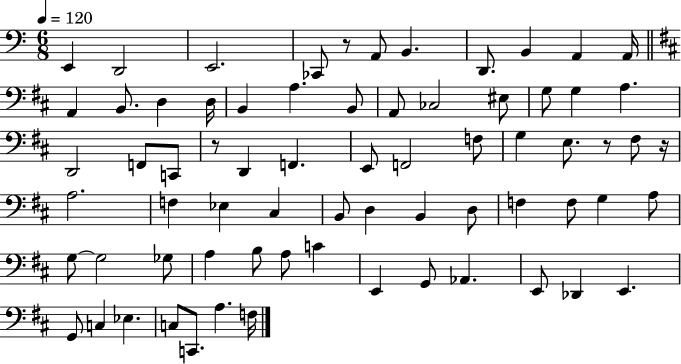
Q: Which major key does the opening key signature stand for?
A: C major